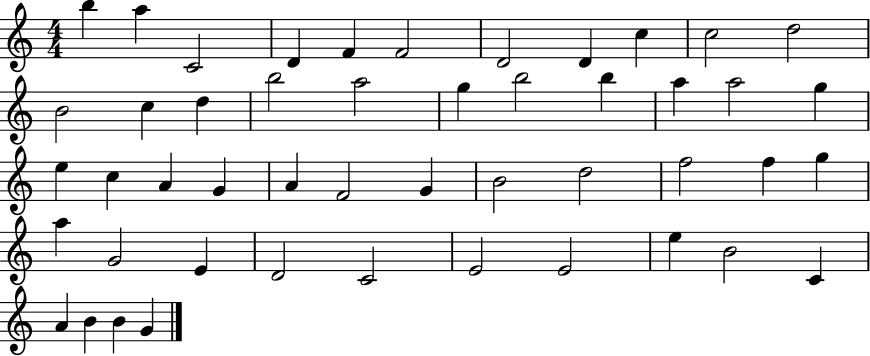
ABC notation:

X:1
T:
M:4/4
L:1/8
K:C
b2 a2 C4 | D2 F2 F4 | D4 D2 c2 | c4 d4 |
B4 c2 d2 | b4 a4 | g2 b4 b2 | a2 a4 g2 |
e2 c2 A2 G2 | A2 F4 G2 | B4 d4 | f4 f2 g2 |
a2 G4 E2 | D4 C4 | E4 E4 | e2 B4 C2 |
A2 B2 B2 G2 |]